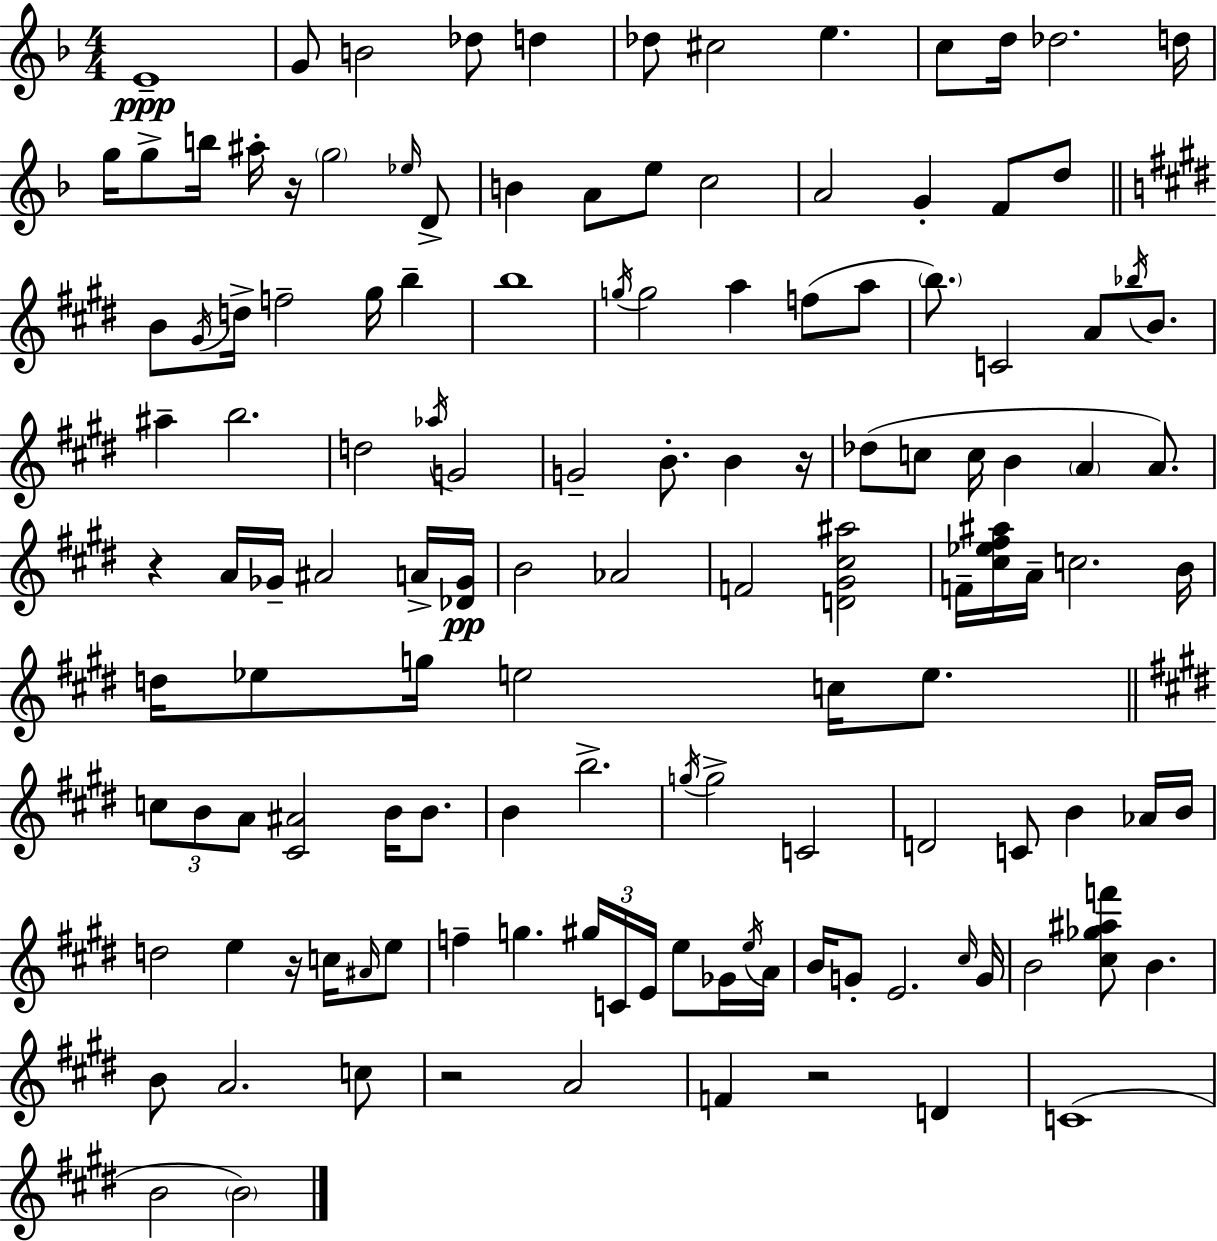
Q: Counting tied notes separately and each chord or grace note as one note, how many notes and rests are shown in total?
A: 131